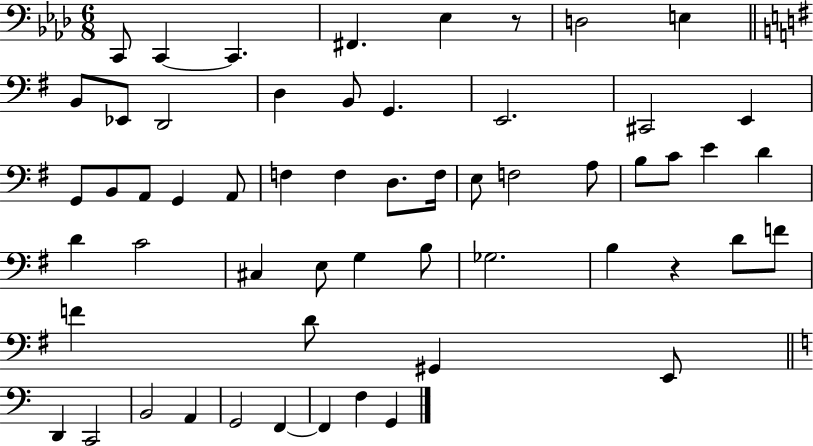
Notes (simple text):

C2/e C2/q C2/q. F#2/q. Eb3/q R/e D3/h E3/q B2/e Eb2/e D2/h D3/q B2/e G2/q. E2/h. C#2/h E2/q G2/e B2/e A2/e G2/q A2/e F3/q F3/q D3/e. F3/s E3/e F3/h A3/e B3/e C4/e E4/q D4/q D4/q C4/h C#3/q E3/e G3/q B3/e Gb3/h. B3/q R/q D4/e F4/e F4/q D4/e G#2/q E2/e D2/q C2/h B2/h A2/q G2/h F2/q F2/q F3/q G2/q